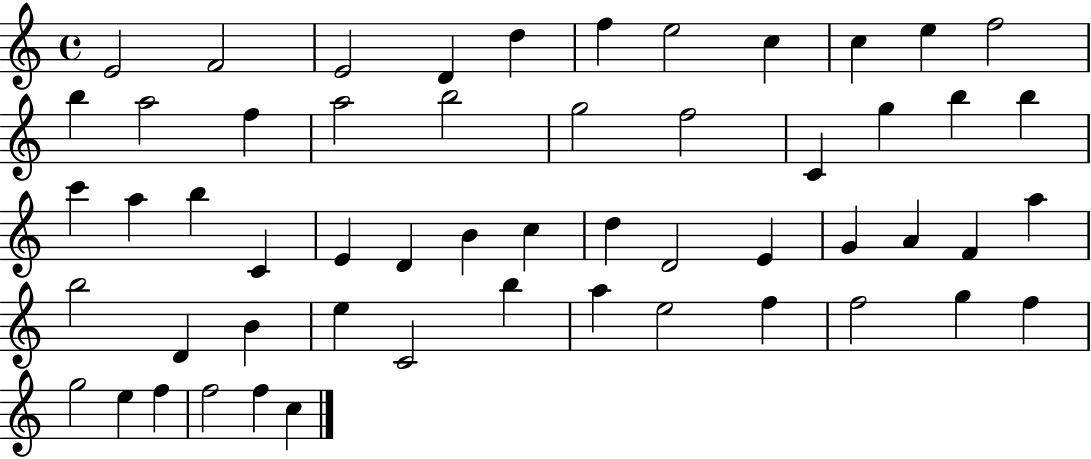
X:1
T:
M:C
L:1/8
K:C
E4 F4 | E4 D2 d2 | f2 e4 c2 | c2 e2 f4 |
b2 a4 f2 | a4 b4 | g4 f4 | C2 g2 b2 b2 |
c'2 a2 b2 C2 | E2 D2 B2 c2 | d2 D4 E2 | G2 A2 F2 a2 |
b4 D2 B2 | e2 C4 b2 | a2 e4 f2 | f4 g2 f2 |
g4 e2 f2 | f4 f2 c2 |]